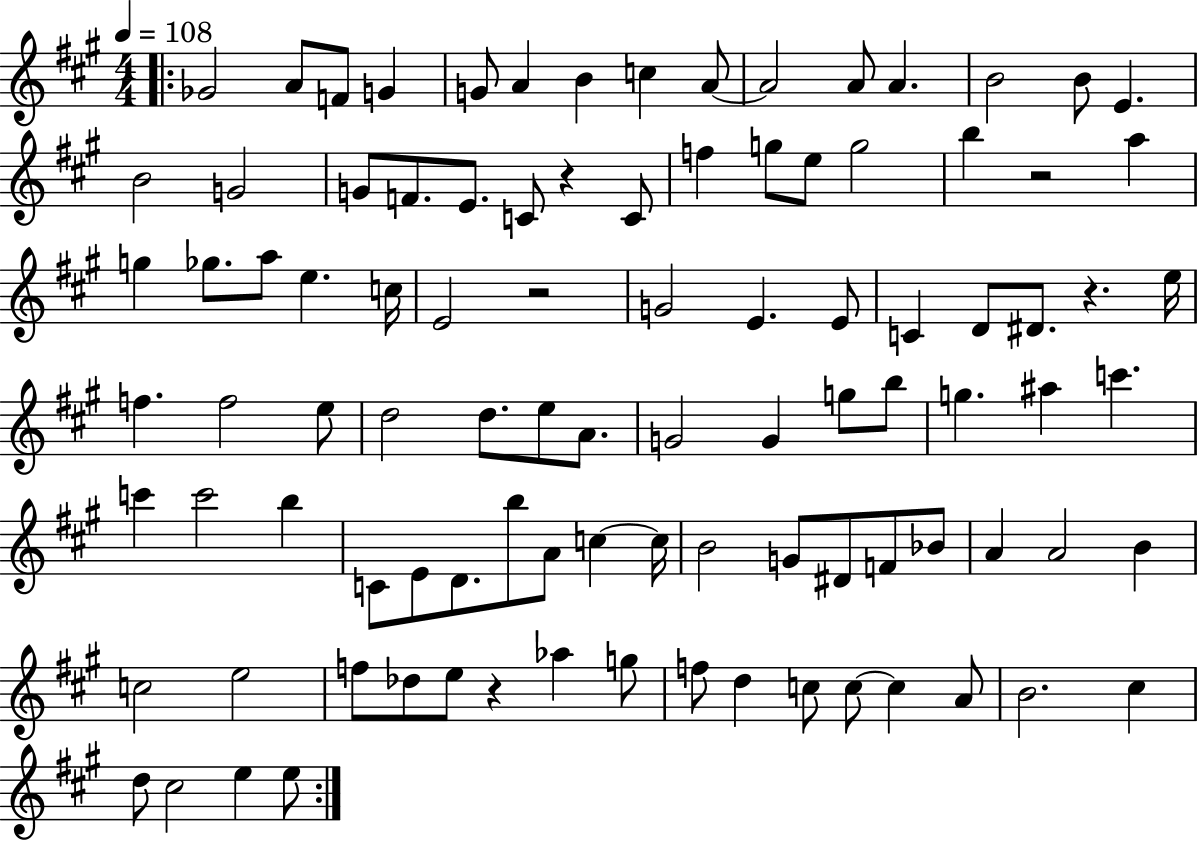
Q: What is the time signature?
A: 4/4